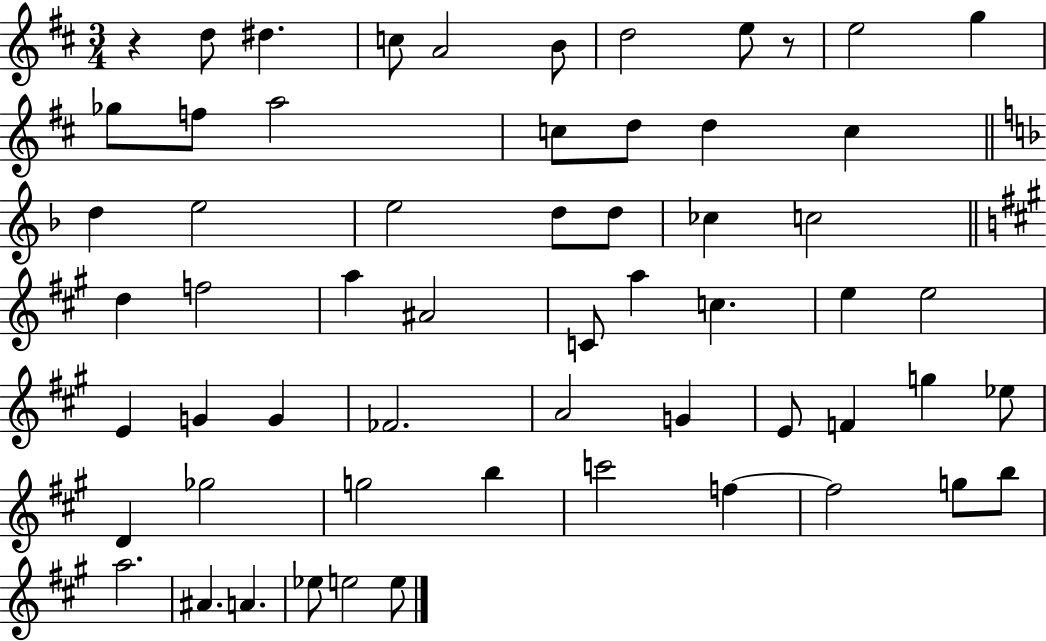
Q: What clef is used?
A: treble